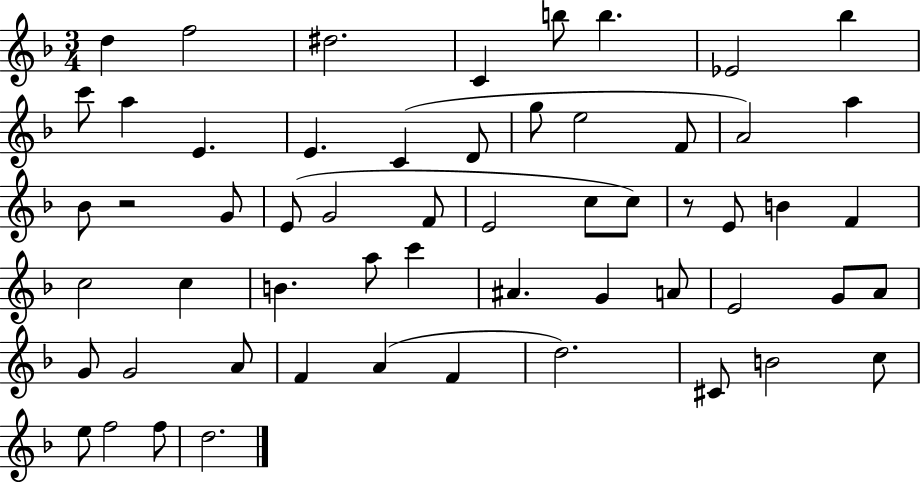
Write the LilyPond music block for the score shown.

{
  \clef treble
  \numericTimeSignature
  \time 3/4
  \key f \major
  d''4 f''2 | dis''2. | c'4 b''8 b''4. | ees'2 bes''4 | \break c'''8 a''4 e'4. | e'4. c'4( d'8 | g''8 e''2 f'8 | a'2) a''4 | \break bes'8 r2 g'8 | e'8( g'2 f'8 | e'2 c''8 c''8) | r8 e'8 b'4 f'4 | \break c''2 c''4 | b'4. a''8 c'''4 | ais'4. g'4 a'8 | e'2 g'8 a'8 | \break g'8 g'2 a'8 | f'4 a'4( f'4 | d''2.) | cis'8 b'2 c''8 | \break e''8 f''2 f''8 | d''2. | \bar "|."
}